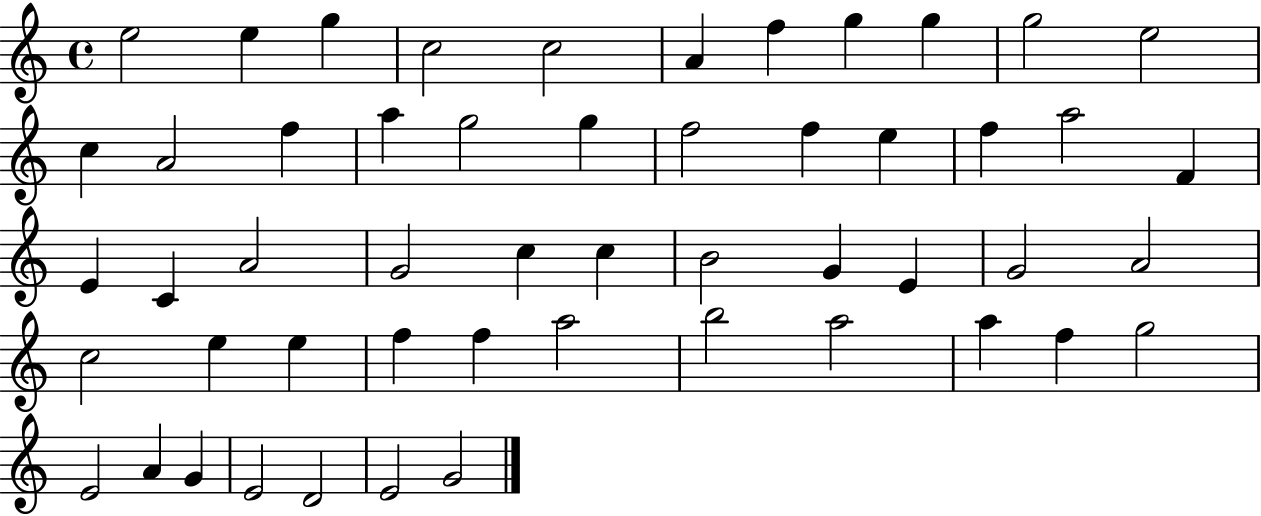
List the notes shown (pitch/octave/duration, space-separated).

E5/h E5/q G5/q C5/h C5/h A4/q F5/q G5/q G5/q G5/h E5/h C5/q A4/h F5/q A5/q G5/h G5/q F5/h F5/q E5/q F5/q A5/h F4/q E4/q C4/q A4/h G4/h C5/q C5/q B4/h G4/q E4/q G4/h A4/h C5/h E5/q E5/q F5/q F5/q A5/h B5/h A5/h A5/q F5/q G5/h E4/h A4/q G4/q E4/h D4/h E4/h G4/h